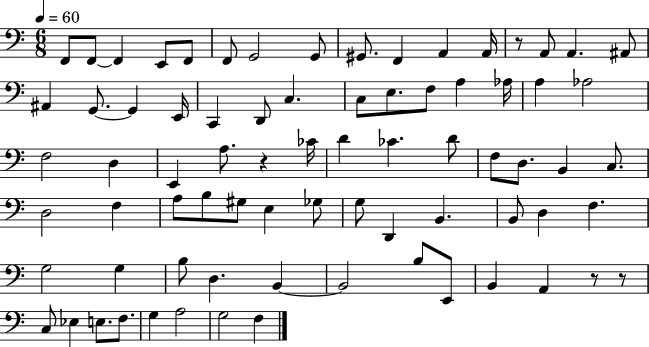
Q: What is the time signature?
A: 6/8